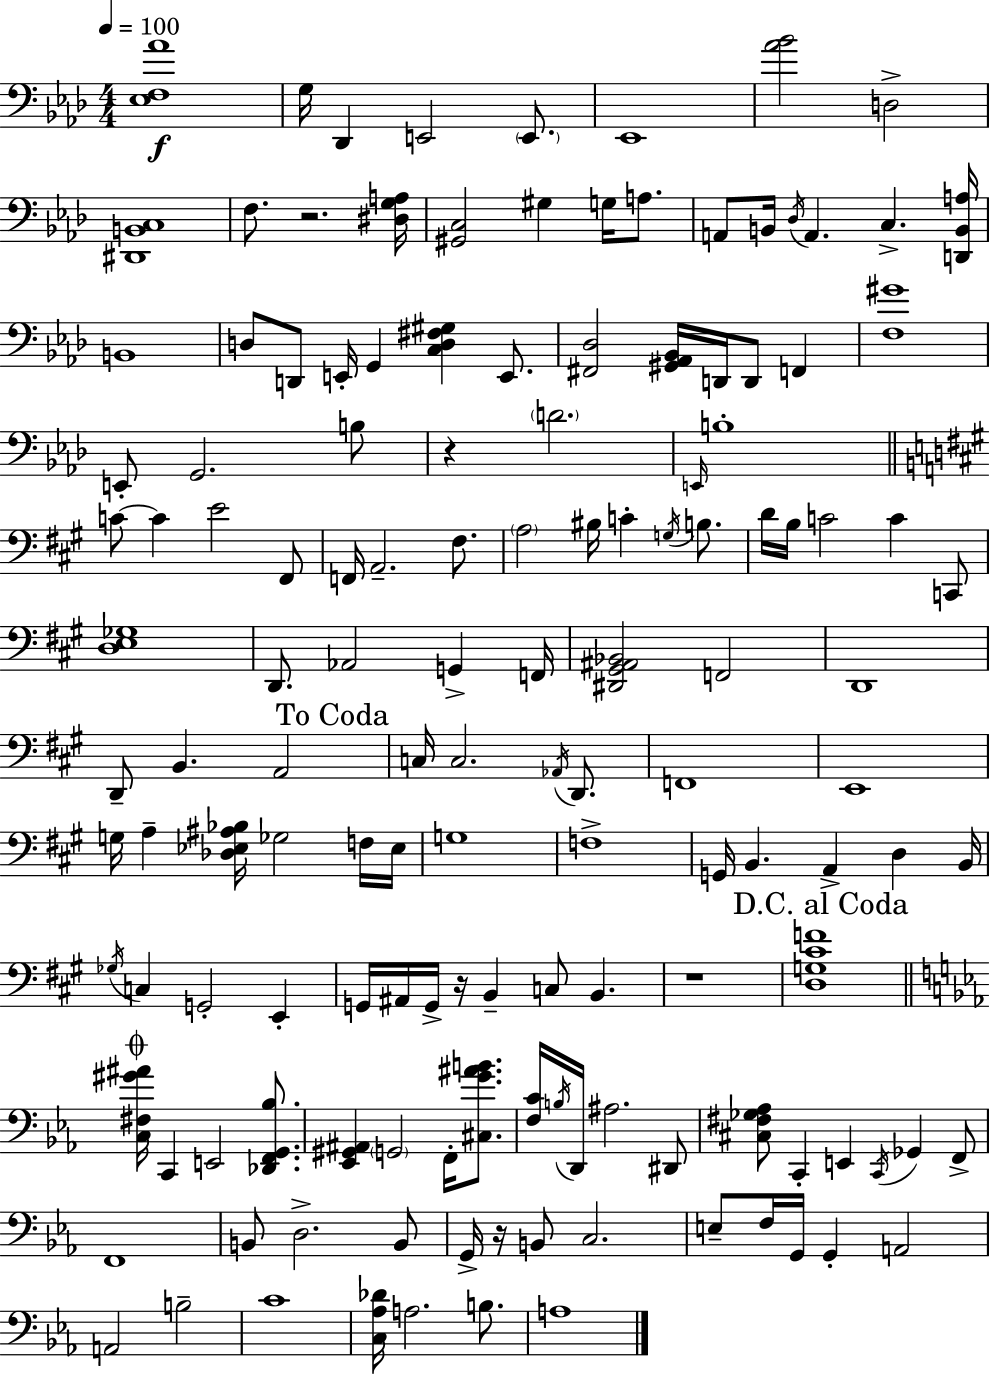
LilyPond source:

{
  \clef bass
  \numericTimeSignature
  \time 4/4
  \key f \minor
  \tempo 4 = 100
  <ees f aes'>1\f | g16 des,4 e,2 \parenthesize e,8. | ees,1 | <aes' bes'>2 d2-> | \break <dis, b, c>1 | f8. r2. <dis g a>16 | <gis, c>2 gis4 g16 a8. | a,8 b,16 \acciaccatura { des16 } a,4. c4.-> <d, b, a>16 | \break b,1 | d8 d,8 e,16-. g,4 <c d fis gis>4 e,8. | <fis, des>2 <gis, aes, bes,>16 d,16 d,8 f,4 | <f gis'>1 | \break e,8-. g,2. b8 | r4 \parenthesize d'2. | \grace { e,16 } b1-. | \bar "||" \break \key a \major c'8~ c'4 e'2 fis,8 | f,16 a,2.-- fis8. | \parenthesize a2 bis16 c'4-. \acciaccatura { g16 } b8. | d'16 b16 c'2 c'4 c,8 | \break <d e ges>1 | d,8. aes,2 g,4-> f,16 | <dis, gis, ais, bes,>2 f,2 | d,1 | \break d,8-- b,4. a,2 | \once \override Score.RehearsalMark.break-visibility = #begin-of-line-invisible \once \override Score.RehearsalMark.self-alignment-X = #RIGHT \mark "To Coda" c16 c2. \acciaccatura { aes,16 } d,8. | f,1 | e,1 | \break g16 a4-- <des ees ais bes>16 ges2 f16 ees16 | g1 | f1-> | g,16 b,4. a,4-> d4 b,16 | \break \acciaccatura { ges16 } c4 g,2-. e,4-. | g,16 ais,16 g,16-> r16 b,4-- c8 b,4. | r1 | <d g cis' f'>1 | \break \once \override Score.RehearsalMark.break-visibility = #begin-of-line-invisible \once \override Score.RehearsalMark.self-alignment-X = #RIGHT \mark "D.C. al Coda" \bar "||" \break \key c \minor <>^\markup { \musicglyph "scripts.coda" } <c fis gis' ais'>16 c,4 e,2 <des, f, g, bes>8. | <ees, gis, ais,>4 \parenthesize g,2 f,16-. <cis g' ais' b'>8. | <f c'>16 \acciaccatura { b16 } d,16 ais2. dis,8 | <cis fis ges aes>8 c,4-. e,4 \acciaccatura { c,16 } ges,4 f,8-> | \break f,1 | b,8 d2.-> b,8 | g,16-> r16 b,8 c2. | e8-- f16 g,16 g,4-. a,2 | \break a,2 b2-- | c'1 | <c aes des'>16 a2. b8. | a1 | \break \bar "|."
}